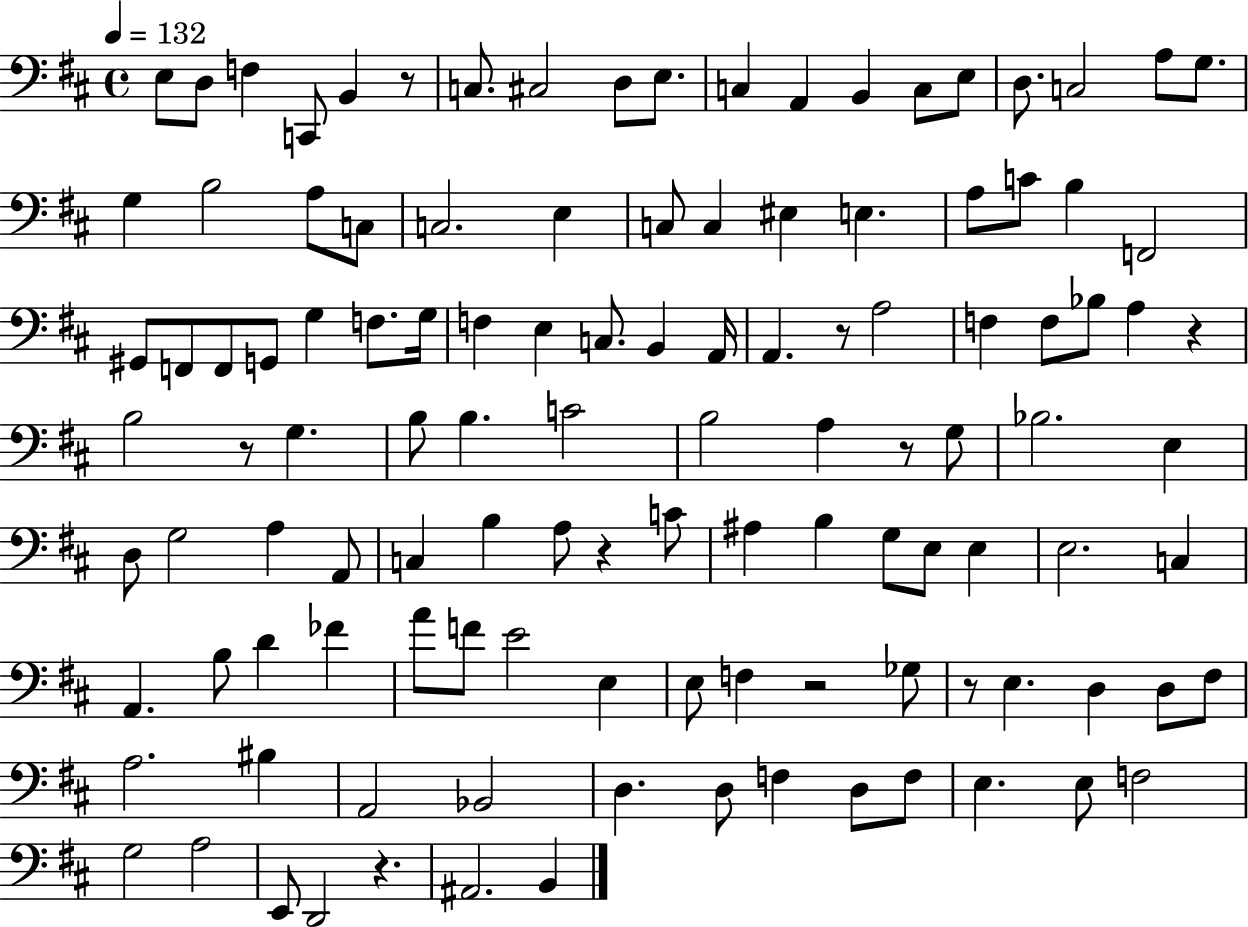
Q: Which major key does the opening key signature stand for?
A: D major